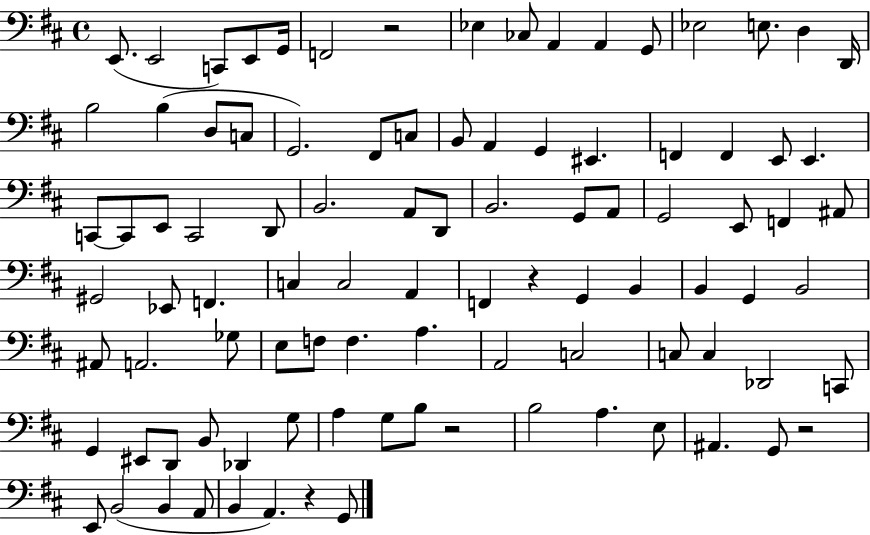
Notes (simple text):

E2/e. E2/h C2/e E2/e G2/s F2/h R/h Eb3/q Cb3/e A2/q A2/q G2/e Eb3/h E3/e. D3/q D2/s B3/h B3/q D3/e C3/e G2/h. F#2/e C3/e B2/e A2/q G2/q E#2/q. F2/q F2/q E2/e E2/q. C2/e C2/e E2/e C2/h D2/e B2/h. A2/e D2/e B2/h. G2/e A2/e G2/h E2/e F2/q A#2/e G#2/h Eb2/e F2/q. C3/q C3/h A2/q F2/q R/q G2/q B2/q B2/q G2/q B2/h A#2/e A2/h. Gb3/e E3/e F3/e F3/q. A3/q. A2/h C3/h C3/e C3/q Db2/h C2/e G2/q E#2/e D2/e B2/e Db2/q G3/e A3/q G3/e B3/e R/h B3/h A3/q. E3/e A#2/q. G2/e R/h E2/e B2/h B2/q A2/e B2/q A2/q. R/q G2/e